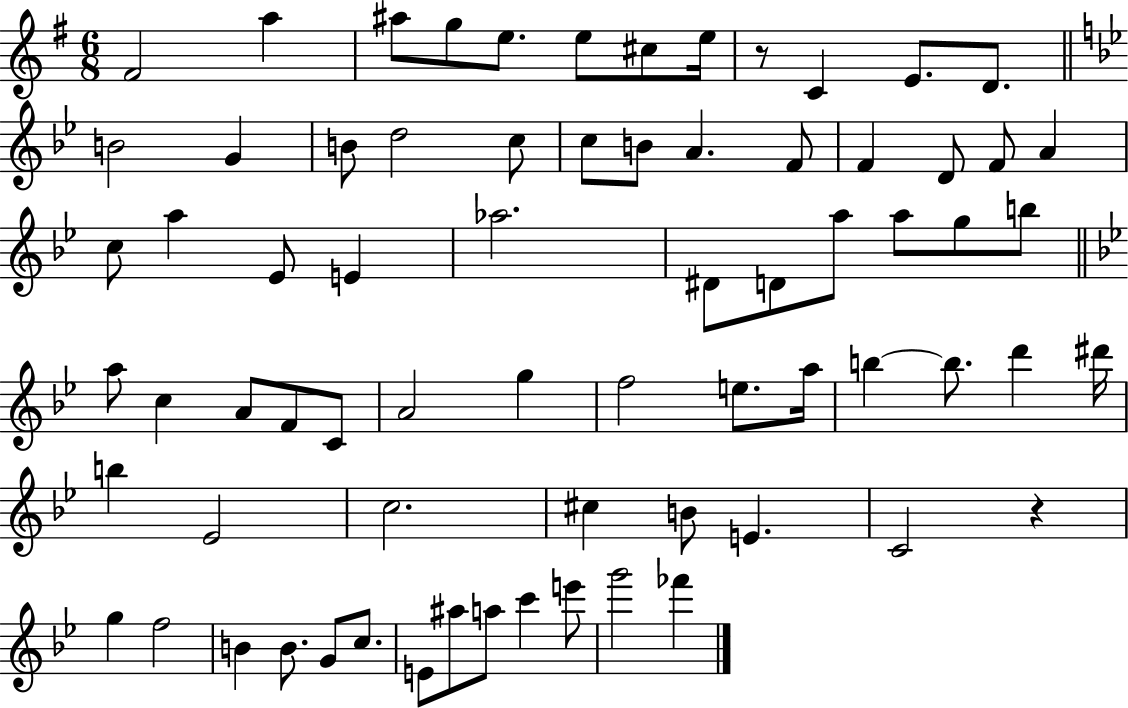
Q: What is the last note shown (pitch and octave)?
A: Fb6